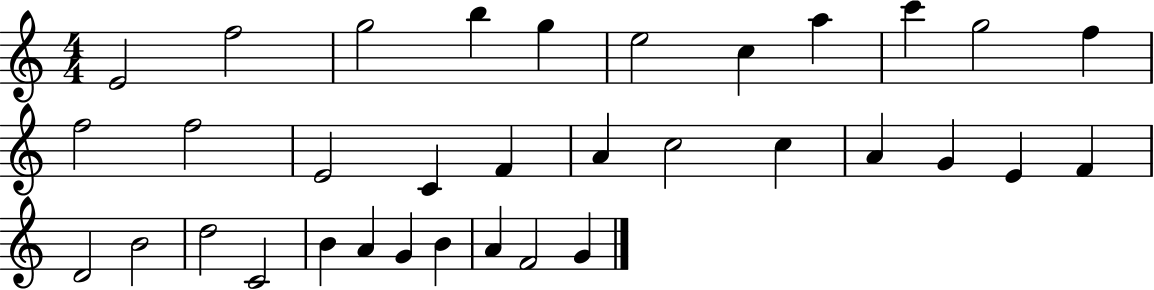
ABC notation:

X:1
T:
M:4/4
L:1/8
K:C
E4 f4 | g4 b2 g2 | e4 c2 a2 | c'2 g4 f2 |
f4 f4 | E4 C2 F2 | A2 c4 c2 | A2 G2 E2 F2 |
D4 B4 | d4 C4 | B2 A2 G2 B2 | A2 F4 G2 |]